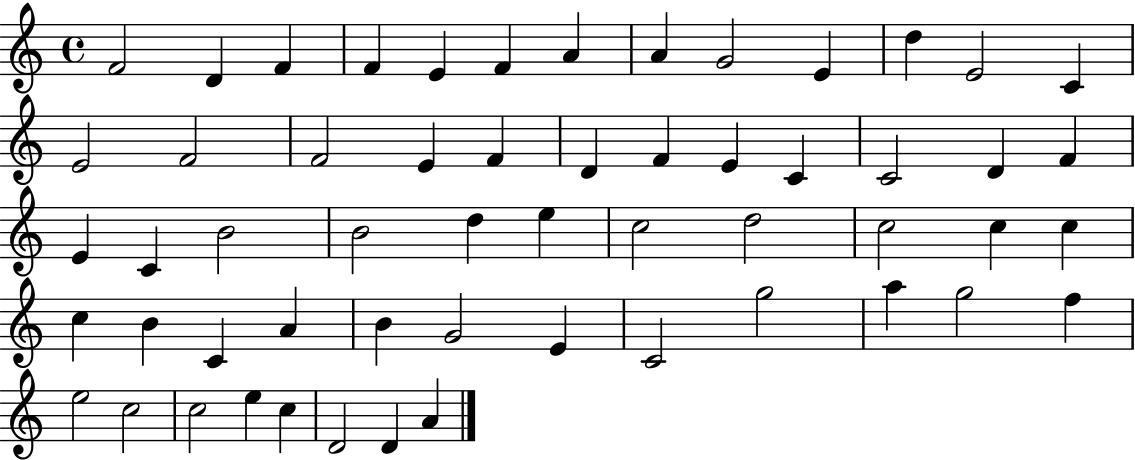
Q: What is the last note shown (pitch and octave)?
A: A4